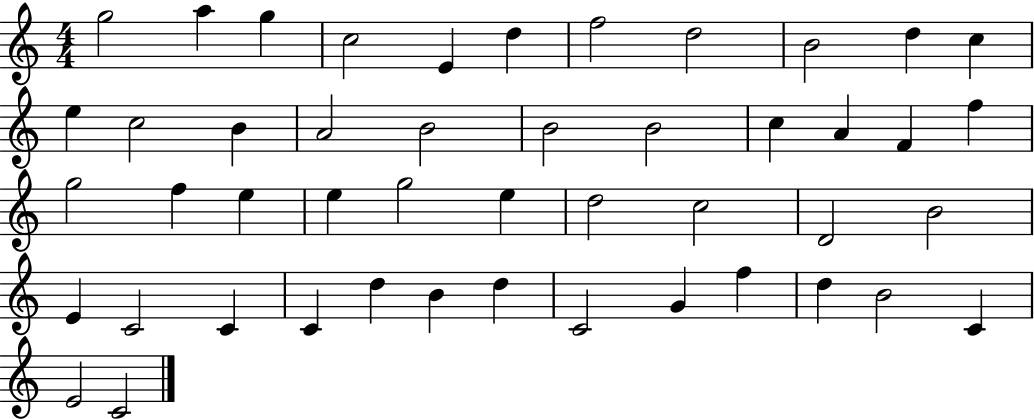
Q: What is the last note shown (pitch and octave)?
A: C4